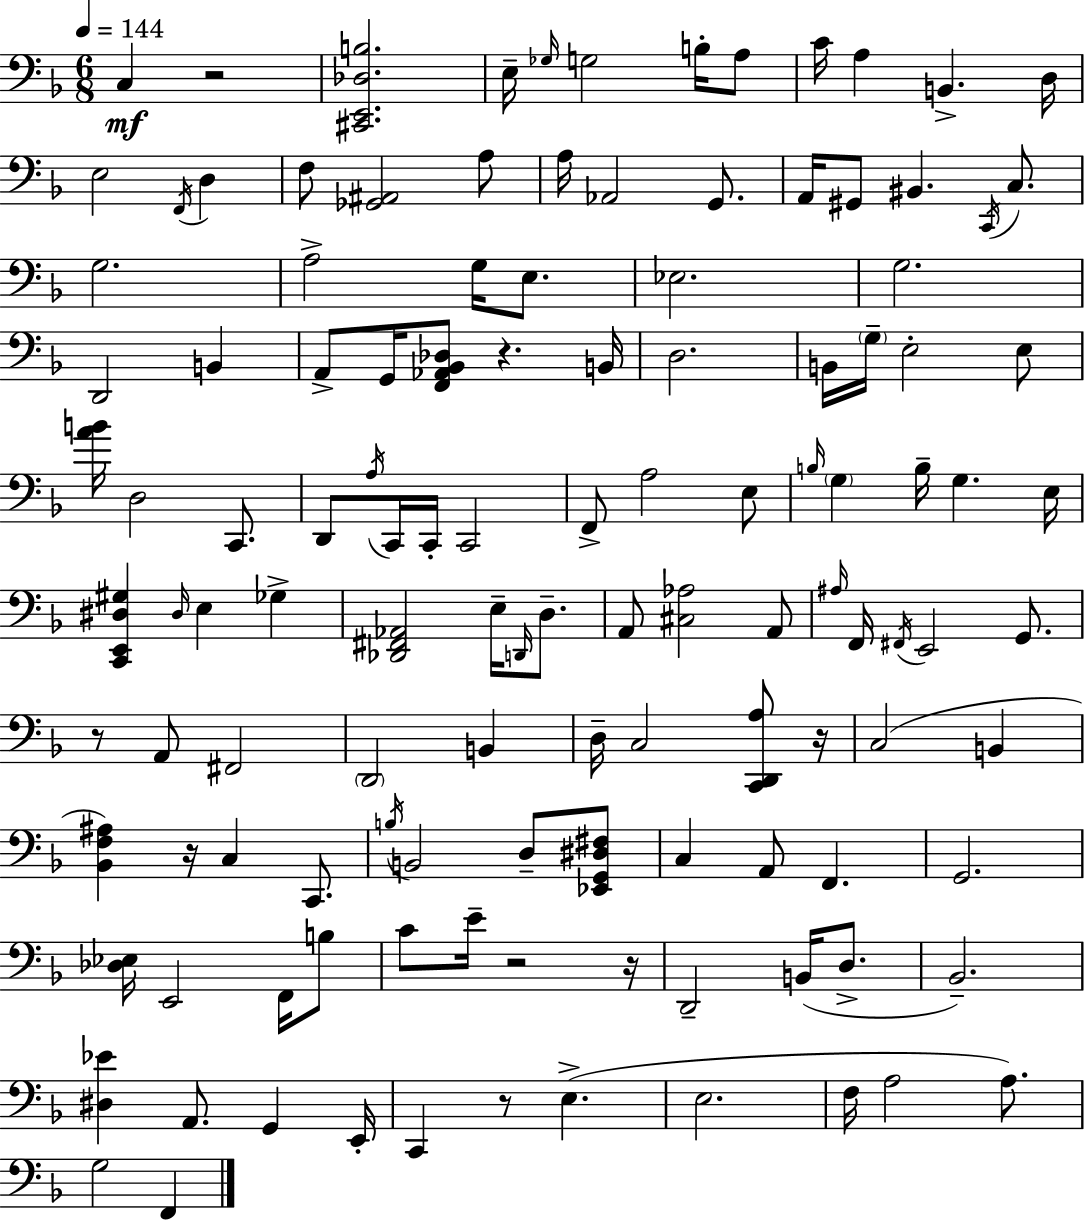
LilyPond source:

{
  \clef bass
  \numericTimeSignature
  \time 6/8
  \key f \major
  \tempo 4 = 144
  c4\mf r2 | <cis, e, des b>2. | e16-- \grace { ges16 } g2 b16-. a8 | c'16 a4 b,4.-> d16 | \break e2 \acciaccatura { f,16 } d4 | f8 <ges, ais,>2 a8 | a16 aes,2 g,8. | a,16 gis,8 bis,4. \acciaccatura { c,16 } c8. | \break g2. | a2-> g16 e8. | ees2. | g2. | \break d,2 b,4 | a,8-> g,16 <f, aes, bes, des>8 r4. b,16 | d2. | b,16 \parenthesize g16-- e2-. e8 | \break <a' b'>16 d2 c,8. | d,8 \acciaccatura { a16 } c,16 c,16-. c,2 | f,8-> a2 e8 | \grace { b16 } \parenthesize g4 b16-- g4. e16 | \break <c, e, dis gis>4 \grace { dis16 } e4 ges4-> | <des, fis, aes,>2 e16-- \grace { d,16 } d8.-- | a,8 <cis aes>2 a,8 | \grace { ais16 } f,16 \acciaccatura { fis,16 } e,2 g,8. | \break r8 a,8 fis,2 | \parenthesize d,2 b,4 | d16-- c2 <c, d, a>8 r16 | c2( b,4 | \break <bes, f ais>4) r16 c4 c,8. | \acciaccatura { b16 } b,2 d8-- <ees, g, dis fis>8 | c4 a,8 f,4. | g,2. | \break <des ees>16 e,2 f,16 b8 | c'8 e'16-- r2 r16 | d,2-- b,16( d8.-> | bes,2.--) | \break <dis ees'>4 a,8. g,4 e,16-. | c,4 r8 e4.->( | e2. | f16 a2 a8.) | \break g2 f,4 | \bar "|."
}